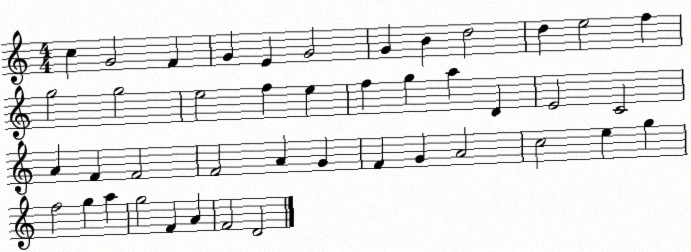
X:1
T:
M:4/4
L:1/8
K:C
c2 G4 F2 | G2 E2 G4 | G2 B2 d4 | d2 e4 f2 |
g4 g4 | e4 f2 e2 | f2 g2 a2 D2 | E4 C4 |
A2 F2 F4 | F4 A2 G2 | F2 G2 A4 | c4 e2 g2 |
f4 g2 a2 | g4 F2 A2 | F4 D4 |]